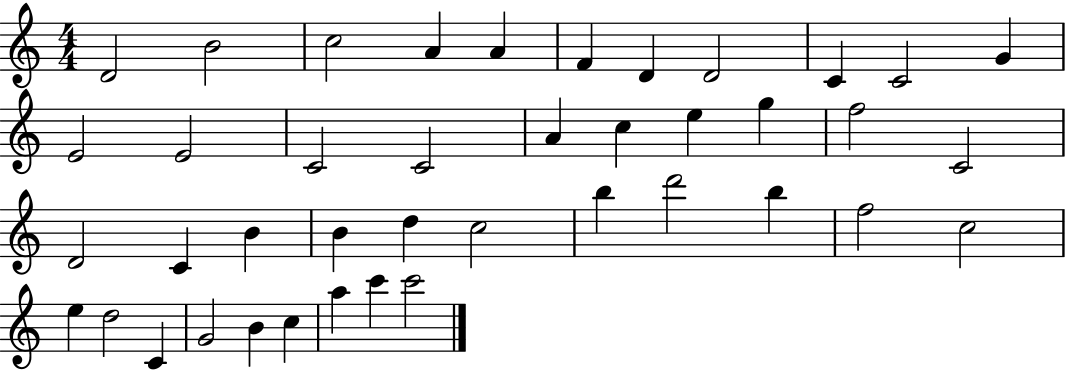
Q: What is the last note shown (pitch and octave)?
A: C6